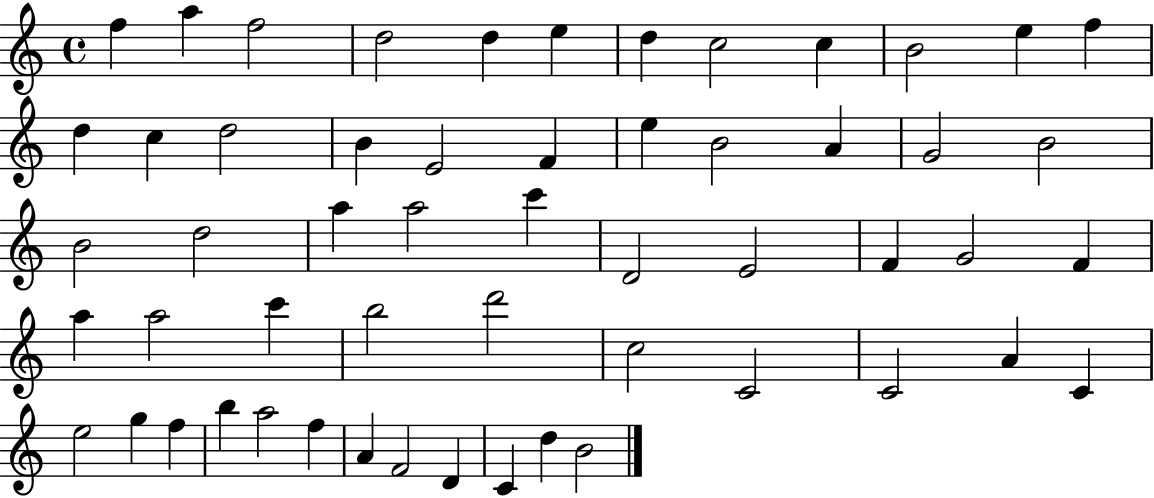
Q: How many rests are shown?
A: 0